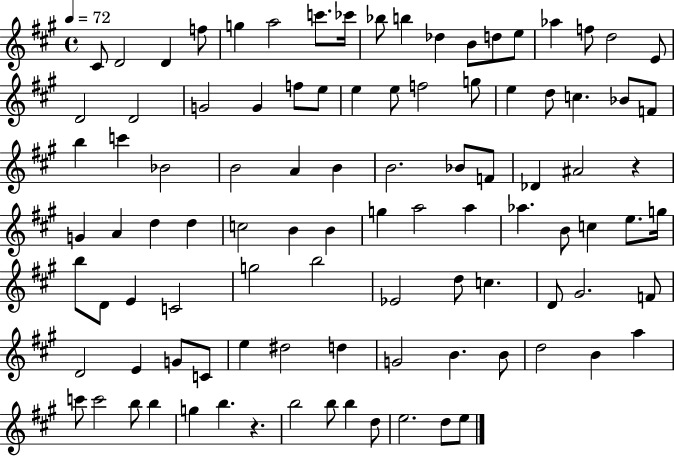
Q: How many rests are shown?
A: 2